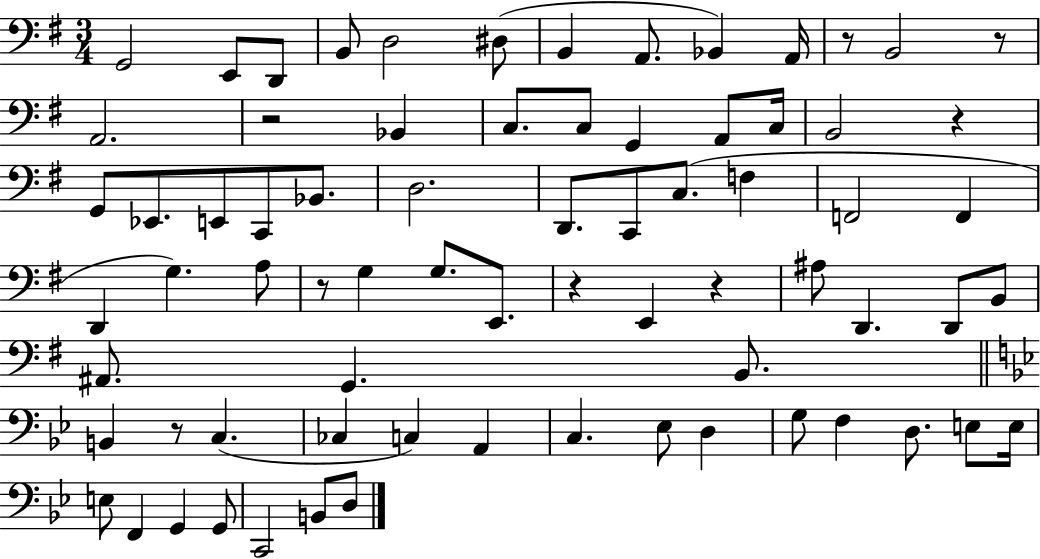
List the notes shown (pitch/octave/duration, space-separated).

G2/h E2/e D2/e B2/e D3/h D#3/e B2/q A2/e. Bb2/q A2/s R/e B2/h R/e A2/h. R/h Bb2/q C3/e. C3/e G2/q A2/e C3/s B2/h R/q G2/e Eb2/e. E2/e C2/e Bb2/e. D3/h. D2/e. C2/e C3/e. F3/q F2/h F2/q D2/q G3/q. A3/e R/e G3/q G3/e. E2/e. R/q E2/q R/q A#3/e D2/q. D2/e B2/e A#2/e. G2/q. B2/e. B2/q R/e C3/q. Cb3/q C3/q A2/q C3/q. Eb3/e D3/q G3/e F3/q D3/e. E3/e E3/s E3/e F2/q G2/q G2/e C2/h B2/e D3/e